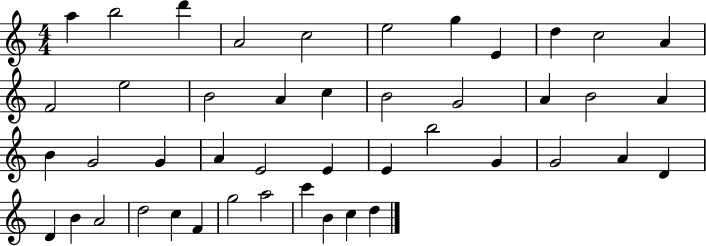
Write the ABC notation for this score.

X:1
T:
M:4/4
L:1/8
K:C
a2 b4 d'2 | A4 c4 | e4 g2 E2 | d2 c4 A2 |
F4 e4 | B4 A2 c2 | B4 G4 | A2 B4 A2 |
B2 G4 G2 | A2 E4 E2 | E2 b4 G2 | G4 A2 D2 |
D2 B2 A4 | d4 c2 F2 | g4 a4 | c'2 B2 c2 d2 |]